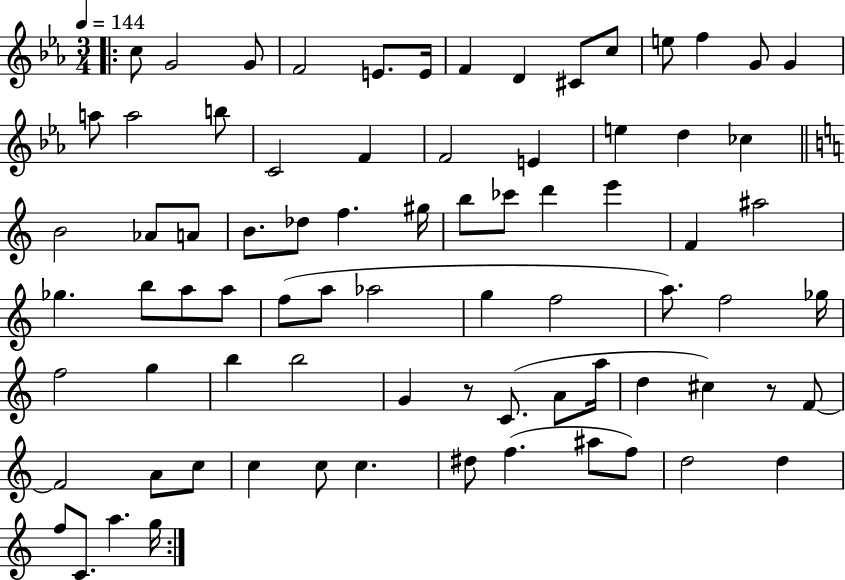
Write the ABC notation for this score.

X:1
T:
M:3/4
L:1/8
Q:1/4=144
K:Eb
|: c G4 G | F4 =E3/2 =E/2 | F2 D2 ^C =c | =e f2 G G2 |
=a =a4 =b | C4 F2 | F4 =E2 | =e2 d2 _c2 ||
K:C
B4 _A =A | B3/2 _d f3 ^g/2 | b _c' d'2 e'2 | F2 ^a4 |
_g3 b a a | (f a _a4 | g2 f4 | a3/2) f4 _g/2 |
f4 g2 | b2 b4 | G2 z (C3/2 A a/2 | d2 ^c2) z F- |
F4 A c | c2 c c3 | ^d (f3 ^a f) | d4 d2 |
f C3/2 a3 g/2 :|